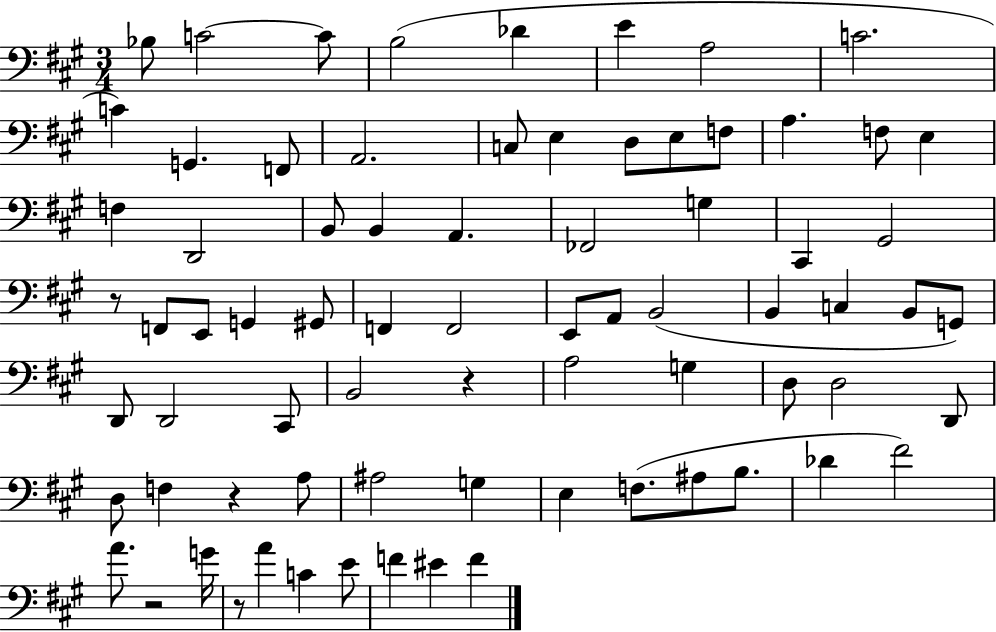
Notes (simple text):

Bb3/e C4/h C4/e B3/h Db4/q E4/q A3/h C4/h. C4/q G2/q. F2/e A2/h. C3/e E3/q D3/e E3/e F3/e A3/q. F3/e E3/q F3/q D2/h B2/e B2/q A2/q. Fb2/h G3/q C#2/q G#2/h R/e F2/e E2/e G2/q G#2/e F2/q F2/h E2/e A2/e B2/h B2/q C3/q B2/e G2/e D2/e D2/h C#2/e B2/h R/q A3/h G3/q D3/e D3/h D2/e D3/e F3/q R/q A3/e A#3/h G3/q E3/q F3/e. A#3/e B3/e. Db4/q F#4/h A4/e. R/h G4/s R/e A4/q C4/q E4/e F4/q E#4/q F4/q